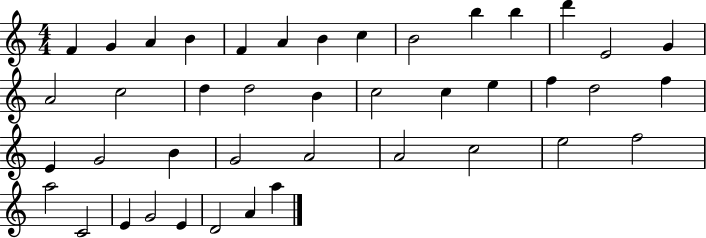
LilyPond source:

{
  \clef treble
  \numericTimeSignature
  \time 4/4
  \key c \major
  f'4 g'4 a'4 b'4 | f'4 a'4 b'4 c''4 | b'2 b''4 b''4 | d'''4 e'2 g'4 | \break a'2 c''2 | d''4 d''2 b'4 | c''2 c''4 e''4 | f''4 d''2 f''4 | \break e'4 g'2 b'4 | g'2 a'2 | a'2 c''2 | e''2 f''2 | \break a''2 c'2 | e'4 g'2 e'4 | d'2 a'4 a''4 | \bar "|."
}